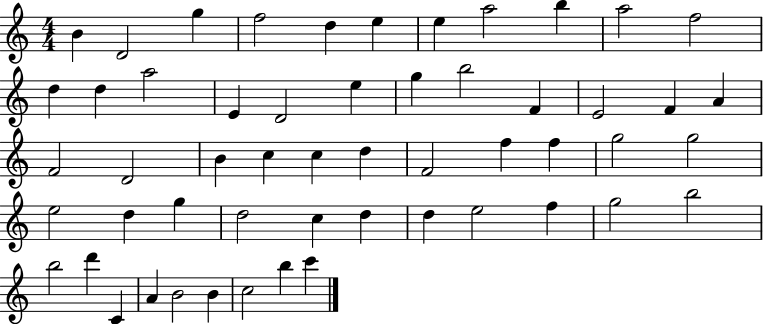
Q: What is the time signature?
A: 4/4